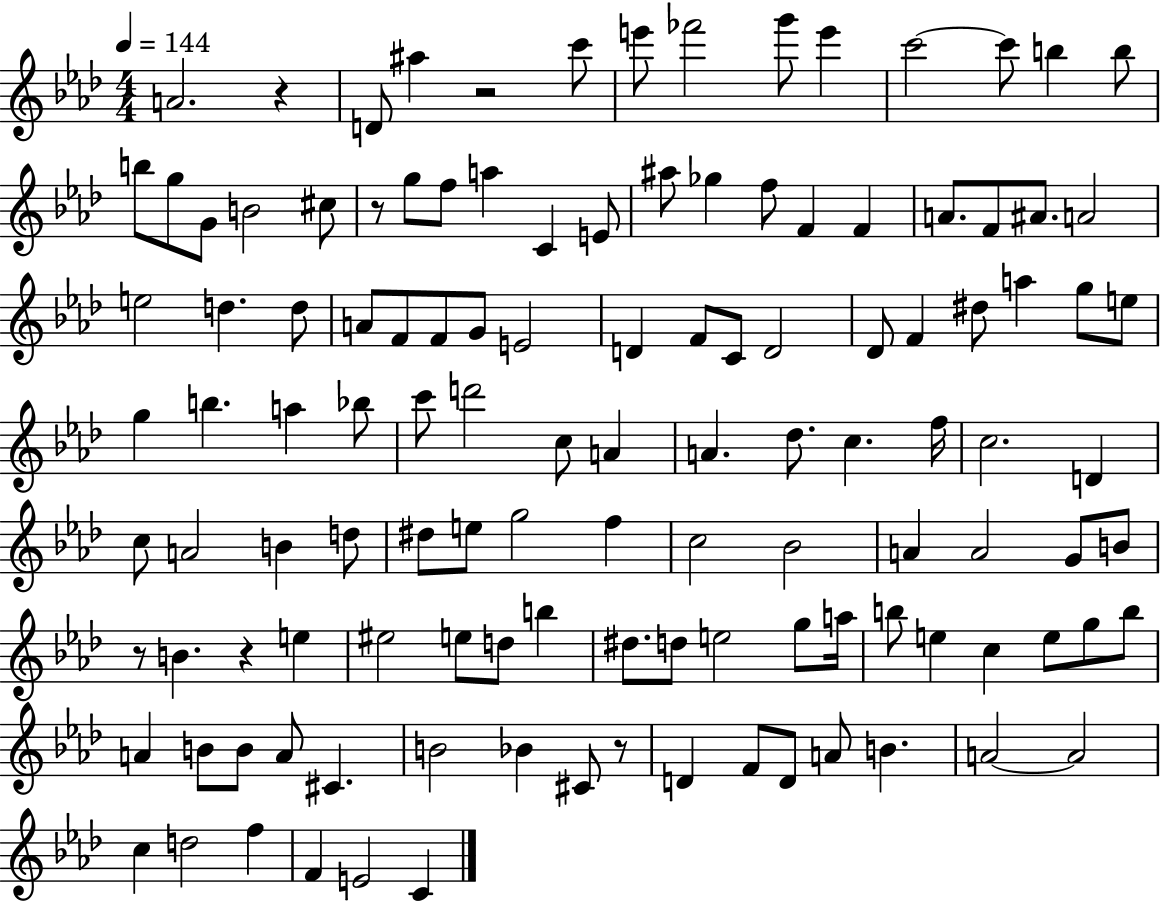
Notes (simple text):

A4/h. R/q D4/e A#5/q R/h C6/e E6/e Fb6/h G6/e E6/q C6/h C6/e B5/q B5/e B5/e G5/e G4/e B4/h C#5/e R/e G5/e F5/e A5/q C4/q E4/e A#5/e Gb5/q F5/e F4/q F4/q A4/e. F4/e A#4/e. A4/h E5/h D5/q. D5/e A4/e F4/e F4/e G4/e E4/h D4/q F4/e C4/e D4/h Db4/e F4/q D#5/e A5/q G5/e E5/e G5/q B5/q. A5/q Bb5/e C6/e D6/h C5/e A4/q A4/q. Db5/e. C5/q. F5/s C5/h. D4/q C5/e A4/h B4/q D5/e D#5/e E5/e G5/h F5/q C5/h Bb4/h A4/q A4/h G4/e B4/e R/e B4/q. R/q E5/q E#5/h E5/e D5/e B5/q D#5/e. D5/e E5/h G5/e A5/s B5/e E5/q C5/q E5/e G5/e B5/e A4/q B4/e B4/e A4/e C#4/q. B4/h Bb4/q C#4/e R/e D4/q F4/e D4/e A4/e B4/q. A4/h A4/h C5/q D5/h F5/q F4/q E4/h C4/q